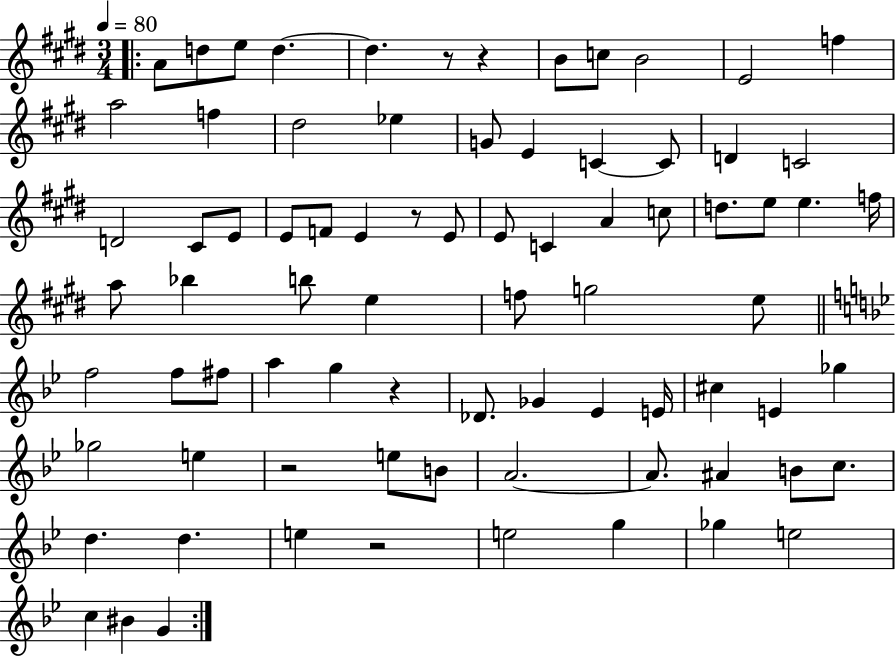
X:1
T:
M:3/4
L:1/8
Q:1/4=80
K:E
|: A =d e =d3- | =d3 z z2 | B =c B4 | E4 =f2 |
a4 =f2 | d4 _e2 | =G E2 =C2- =C | =D2 =C4 |
=D4 C E | E =F E2 z E | E =C2 A2 =c | =d3/2 e e3 =f/2 |
a _b2 =b e2 | =f =g4 e ||
K:Gm
f4 f ^f | a2 g2 z2 | _D3/2 _G2 E2 =E/2 | ^c2 =E2 _g2 |
_g4 =e2 | z4 =e =B | A6- | A3/2 ^A2 =B c3/2 |
d3 d3 | =e2 z4 | =e4 g2 | _g2 =e4 |
c2 ^B2 G2 :|